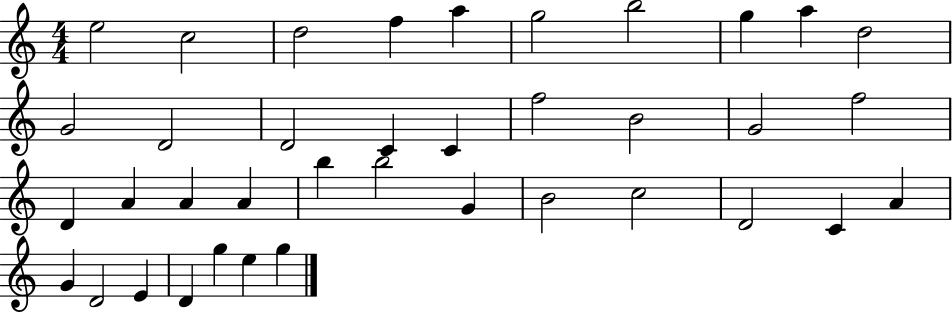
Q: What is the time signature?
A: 4/4